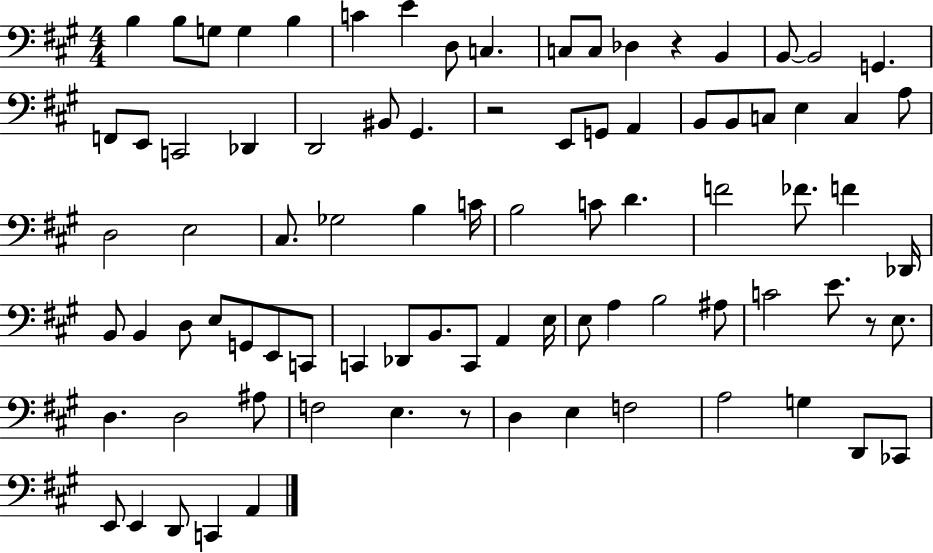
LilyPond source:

{
  \clef bass
  \numericTimeSignature
  \time 4/4
  \key a \major
  b4 b8 g8 g4 b4 | c'4 e'4 d8 c4. | c8 c8 des4 r4 b,4 | b,8~ b,2 g,4. | \break f,8 e,8 c,2 des,4 | d,2 bis,8 gis,4. | r2 e,8 g,8 a,4 | b,8 b,8 c8 e4 c4 a8 | \break d2 e2 | cis8. ges2 b4 c'16 | b2 c'8 d'4. | f'2 fes'8. f'4 des,16 | \break b,8 b,4 d8 e8 g,8 e,8 c,8 | c,4 des,8 b,8. c,8 a,4 e16 | e8 a4 b2 ais8 | c'2 e'8. r8 e8. | \break d4. d2 ais8 | f2 e4. r8 | d4 e4 f2 | a2 g4 d,8 ces,8 | \break e,8 e,4 d,8 c,4 a,4 | \bar "|."
}